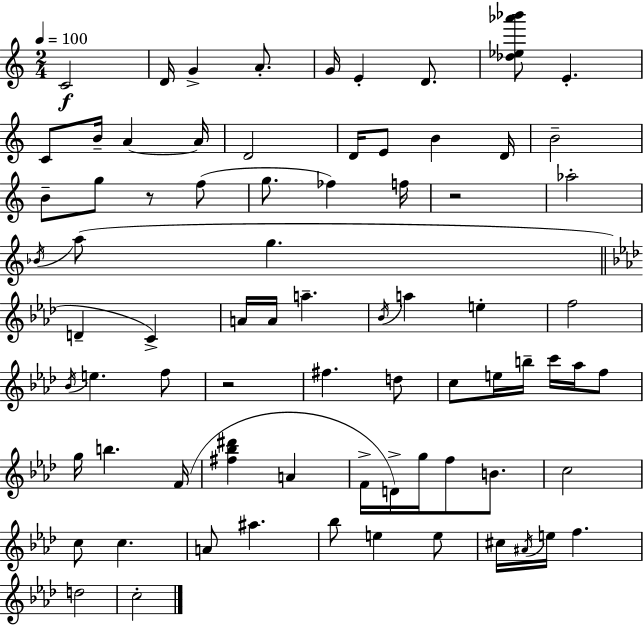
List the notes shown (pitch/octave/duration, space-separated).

C4/h D4/s G4/q A4/e. G4/s E4/q D4/e. [Db5,Eb5,Ab6,Bb6]/e E4/q. C4/e B4/s A4/q A4/s D4/h D4/s E4/e B4/q D4/s B4/h B4/e G5/e R/e F5/e G5/e. Fb5/q F5/s R/h Ab5/h {Bb4/s} A5/e G5/q. D4/q C4/q A4/s A4/s A5/q. {Bb4/s} A5/q E5/q F5/h {Bb4/s} E5/q. F5/e R/h F#5/q. D5/e C5/e E5/s B5/s C6/s Ab5/s F5/e G5/s B5/q. F4/s [F#5,Bb5,D#6]/q A4/q F4/s D4/s G5/s F5/e B4/e. C5/h C5/e C5/q. A4/e A#5/q. Bb5/e E5/q E5/e C#5/s {A#4/s} E5/s F5/q. D5/h C5/h